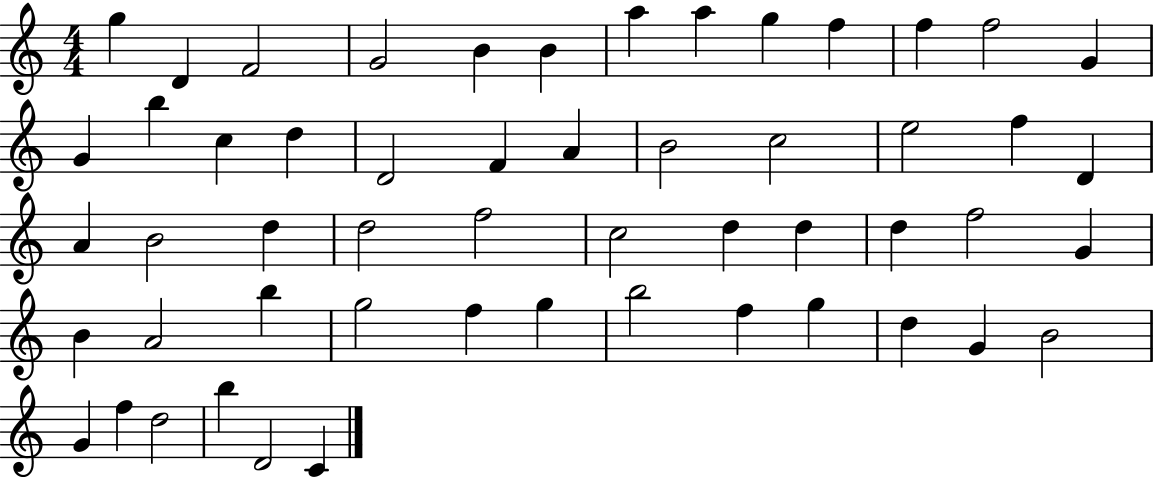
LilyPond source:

{
  \clef treble
  \numericTimeSignature
  \time 4/4
  \key c \major
  g''4 d'4 f'2 | g'2 b'4 b'4 | a''4 a''4 g''4 f''4 | f''4 f''2 g'4 | \break g'4 b''4 c''4 d''4 | d'2 f'4 a'4 | b'2 c''2 | e''2 f''4 d'4 | \break a'4 b'2 d''4 | d''2 f''2 | c''2 d''4 d''4 | d''4 f''2 g'4 | \break b'4 a'2 b''4 | g''2 f''4 g''4 | b''2 f''4 g''4 | d''4 g'4 b'2 | \break g'4 f''4 d''2 | b''4 d'2 c'4 | \bar "|."
}